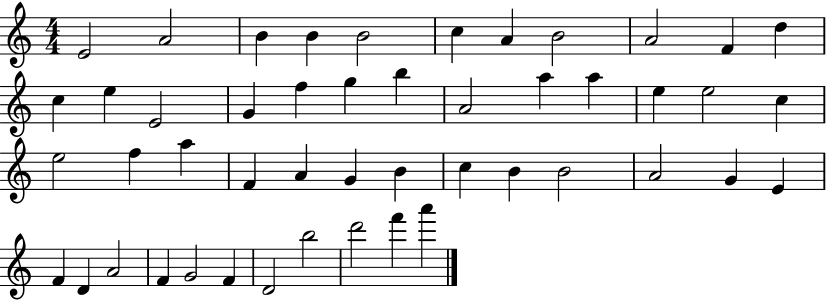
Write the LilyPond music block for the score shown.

{
  \clef treble
  \numericTimeSignature
  \time 4/4
  \key c \major
  e'2 a'2 | b'4 b'4 b'2 | c''4 a'4 b'2 | a'2 f'4 d''4 | \break c''4 e''4 e'2 | g'4 f''4 g''4 b''4 | a'2 a''4 a''4 | e''4 e''2 c''4 | \break e''2 f''4 a''4 | f'4 a'4 g'4 b'4 | c''4 b'4 b'2 | a'2 g'4 e'4 | \break f'4 d'4 a'2 | f'4 g'2 f'4 | d'2 b''2 | d'''2 f'''4 a'''4 | \break \bar "|."
}